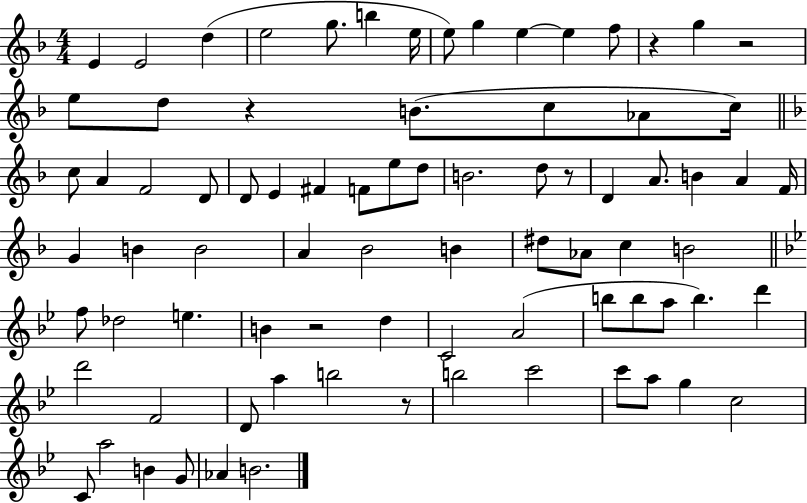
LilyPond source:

{
  \clef treble
  \numericTimeSignature
  \time 4/4
  \key f \major
  e'4 e'2 d''4( | e''2 g''8. b''4 e''16 | e''8) g''4 e''4~ e''4 f''8 | r4 g''4 r2 | \break e''8 d''8 r4 b'8.( c''8 aes'8 c''16) | \bar "||" \break \key f \major c''8 a'4 f'2 d'8 | d'8 e'4 fis'4 f'8 e''8 d''8 | b'2. d''8 r8 | d'4 a'8. b'4 a'4 f'16 | \break g'4 b'4 b'2 | a'4 bes'2 b'4 | dis''8 aes'8 c''4 b'2 | \bar "||" \break \key g \minor f''8 des''2 e''4. | b'4 r2 d''4 | c'2 a'2( | b''8 b''8 a''8 b''4.) d'''4 | \break d'''2 f'2 | d'8 a''4 b''2 r8 | b''2 c'''2 | c'''8 a''8 g''4 c''2 | \break c'8 a''2 b'4 g'8 | aes'4 b'2. | \bar "|."
}